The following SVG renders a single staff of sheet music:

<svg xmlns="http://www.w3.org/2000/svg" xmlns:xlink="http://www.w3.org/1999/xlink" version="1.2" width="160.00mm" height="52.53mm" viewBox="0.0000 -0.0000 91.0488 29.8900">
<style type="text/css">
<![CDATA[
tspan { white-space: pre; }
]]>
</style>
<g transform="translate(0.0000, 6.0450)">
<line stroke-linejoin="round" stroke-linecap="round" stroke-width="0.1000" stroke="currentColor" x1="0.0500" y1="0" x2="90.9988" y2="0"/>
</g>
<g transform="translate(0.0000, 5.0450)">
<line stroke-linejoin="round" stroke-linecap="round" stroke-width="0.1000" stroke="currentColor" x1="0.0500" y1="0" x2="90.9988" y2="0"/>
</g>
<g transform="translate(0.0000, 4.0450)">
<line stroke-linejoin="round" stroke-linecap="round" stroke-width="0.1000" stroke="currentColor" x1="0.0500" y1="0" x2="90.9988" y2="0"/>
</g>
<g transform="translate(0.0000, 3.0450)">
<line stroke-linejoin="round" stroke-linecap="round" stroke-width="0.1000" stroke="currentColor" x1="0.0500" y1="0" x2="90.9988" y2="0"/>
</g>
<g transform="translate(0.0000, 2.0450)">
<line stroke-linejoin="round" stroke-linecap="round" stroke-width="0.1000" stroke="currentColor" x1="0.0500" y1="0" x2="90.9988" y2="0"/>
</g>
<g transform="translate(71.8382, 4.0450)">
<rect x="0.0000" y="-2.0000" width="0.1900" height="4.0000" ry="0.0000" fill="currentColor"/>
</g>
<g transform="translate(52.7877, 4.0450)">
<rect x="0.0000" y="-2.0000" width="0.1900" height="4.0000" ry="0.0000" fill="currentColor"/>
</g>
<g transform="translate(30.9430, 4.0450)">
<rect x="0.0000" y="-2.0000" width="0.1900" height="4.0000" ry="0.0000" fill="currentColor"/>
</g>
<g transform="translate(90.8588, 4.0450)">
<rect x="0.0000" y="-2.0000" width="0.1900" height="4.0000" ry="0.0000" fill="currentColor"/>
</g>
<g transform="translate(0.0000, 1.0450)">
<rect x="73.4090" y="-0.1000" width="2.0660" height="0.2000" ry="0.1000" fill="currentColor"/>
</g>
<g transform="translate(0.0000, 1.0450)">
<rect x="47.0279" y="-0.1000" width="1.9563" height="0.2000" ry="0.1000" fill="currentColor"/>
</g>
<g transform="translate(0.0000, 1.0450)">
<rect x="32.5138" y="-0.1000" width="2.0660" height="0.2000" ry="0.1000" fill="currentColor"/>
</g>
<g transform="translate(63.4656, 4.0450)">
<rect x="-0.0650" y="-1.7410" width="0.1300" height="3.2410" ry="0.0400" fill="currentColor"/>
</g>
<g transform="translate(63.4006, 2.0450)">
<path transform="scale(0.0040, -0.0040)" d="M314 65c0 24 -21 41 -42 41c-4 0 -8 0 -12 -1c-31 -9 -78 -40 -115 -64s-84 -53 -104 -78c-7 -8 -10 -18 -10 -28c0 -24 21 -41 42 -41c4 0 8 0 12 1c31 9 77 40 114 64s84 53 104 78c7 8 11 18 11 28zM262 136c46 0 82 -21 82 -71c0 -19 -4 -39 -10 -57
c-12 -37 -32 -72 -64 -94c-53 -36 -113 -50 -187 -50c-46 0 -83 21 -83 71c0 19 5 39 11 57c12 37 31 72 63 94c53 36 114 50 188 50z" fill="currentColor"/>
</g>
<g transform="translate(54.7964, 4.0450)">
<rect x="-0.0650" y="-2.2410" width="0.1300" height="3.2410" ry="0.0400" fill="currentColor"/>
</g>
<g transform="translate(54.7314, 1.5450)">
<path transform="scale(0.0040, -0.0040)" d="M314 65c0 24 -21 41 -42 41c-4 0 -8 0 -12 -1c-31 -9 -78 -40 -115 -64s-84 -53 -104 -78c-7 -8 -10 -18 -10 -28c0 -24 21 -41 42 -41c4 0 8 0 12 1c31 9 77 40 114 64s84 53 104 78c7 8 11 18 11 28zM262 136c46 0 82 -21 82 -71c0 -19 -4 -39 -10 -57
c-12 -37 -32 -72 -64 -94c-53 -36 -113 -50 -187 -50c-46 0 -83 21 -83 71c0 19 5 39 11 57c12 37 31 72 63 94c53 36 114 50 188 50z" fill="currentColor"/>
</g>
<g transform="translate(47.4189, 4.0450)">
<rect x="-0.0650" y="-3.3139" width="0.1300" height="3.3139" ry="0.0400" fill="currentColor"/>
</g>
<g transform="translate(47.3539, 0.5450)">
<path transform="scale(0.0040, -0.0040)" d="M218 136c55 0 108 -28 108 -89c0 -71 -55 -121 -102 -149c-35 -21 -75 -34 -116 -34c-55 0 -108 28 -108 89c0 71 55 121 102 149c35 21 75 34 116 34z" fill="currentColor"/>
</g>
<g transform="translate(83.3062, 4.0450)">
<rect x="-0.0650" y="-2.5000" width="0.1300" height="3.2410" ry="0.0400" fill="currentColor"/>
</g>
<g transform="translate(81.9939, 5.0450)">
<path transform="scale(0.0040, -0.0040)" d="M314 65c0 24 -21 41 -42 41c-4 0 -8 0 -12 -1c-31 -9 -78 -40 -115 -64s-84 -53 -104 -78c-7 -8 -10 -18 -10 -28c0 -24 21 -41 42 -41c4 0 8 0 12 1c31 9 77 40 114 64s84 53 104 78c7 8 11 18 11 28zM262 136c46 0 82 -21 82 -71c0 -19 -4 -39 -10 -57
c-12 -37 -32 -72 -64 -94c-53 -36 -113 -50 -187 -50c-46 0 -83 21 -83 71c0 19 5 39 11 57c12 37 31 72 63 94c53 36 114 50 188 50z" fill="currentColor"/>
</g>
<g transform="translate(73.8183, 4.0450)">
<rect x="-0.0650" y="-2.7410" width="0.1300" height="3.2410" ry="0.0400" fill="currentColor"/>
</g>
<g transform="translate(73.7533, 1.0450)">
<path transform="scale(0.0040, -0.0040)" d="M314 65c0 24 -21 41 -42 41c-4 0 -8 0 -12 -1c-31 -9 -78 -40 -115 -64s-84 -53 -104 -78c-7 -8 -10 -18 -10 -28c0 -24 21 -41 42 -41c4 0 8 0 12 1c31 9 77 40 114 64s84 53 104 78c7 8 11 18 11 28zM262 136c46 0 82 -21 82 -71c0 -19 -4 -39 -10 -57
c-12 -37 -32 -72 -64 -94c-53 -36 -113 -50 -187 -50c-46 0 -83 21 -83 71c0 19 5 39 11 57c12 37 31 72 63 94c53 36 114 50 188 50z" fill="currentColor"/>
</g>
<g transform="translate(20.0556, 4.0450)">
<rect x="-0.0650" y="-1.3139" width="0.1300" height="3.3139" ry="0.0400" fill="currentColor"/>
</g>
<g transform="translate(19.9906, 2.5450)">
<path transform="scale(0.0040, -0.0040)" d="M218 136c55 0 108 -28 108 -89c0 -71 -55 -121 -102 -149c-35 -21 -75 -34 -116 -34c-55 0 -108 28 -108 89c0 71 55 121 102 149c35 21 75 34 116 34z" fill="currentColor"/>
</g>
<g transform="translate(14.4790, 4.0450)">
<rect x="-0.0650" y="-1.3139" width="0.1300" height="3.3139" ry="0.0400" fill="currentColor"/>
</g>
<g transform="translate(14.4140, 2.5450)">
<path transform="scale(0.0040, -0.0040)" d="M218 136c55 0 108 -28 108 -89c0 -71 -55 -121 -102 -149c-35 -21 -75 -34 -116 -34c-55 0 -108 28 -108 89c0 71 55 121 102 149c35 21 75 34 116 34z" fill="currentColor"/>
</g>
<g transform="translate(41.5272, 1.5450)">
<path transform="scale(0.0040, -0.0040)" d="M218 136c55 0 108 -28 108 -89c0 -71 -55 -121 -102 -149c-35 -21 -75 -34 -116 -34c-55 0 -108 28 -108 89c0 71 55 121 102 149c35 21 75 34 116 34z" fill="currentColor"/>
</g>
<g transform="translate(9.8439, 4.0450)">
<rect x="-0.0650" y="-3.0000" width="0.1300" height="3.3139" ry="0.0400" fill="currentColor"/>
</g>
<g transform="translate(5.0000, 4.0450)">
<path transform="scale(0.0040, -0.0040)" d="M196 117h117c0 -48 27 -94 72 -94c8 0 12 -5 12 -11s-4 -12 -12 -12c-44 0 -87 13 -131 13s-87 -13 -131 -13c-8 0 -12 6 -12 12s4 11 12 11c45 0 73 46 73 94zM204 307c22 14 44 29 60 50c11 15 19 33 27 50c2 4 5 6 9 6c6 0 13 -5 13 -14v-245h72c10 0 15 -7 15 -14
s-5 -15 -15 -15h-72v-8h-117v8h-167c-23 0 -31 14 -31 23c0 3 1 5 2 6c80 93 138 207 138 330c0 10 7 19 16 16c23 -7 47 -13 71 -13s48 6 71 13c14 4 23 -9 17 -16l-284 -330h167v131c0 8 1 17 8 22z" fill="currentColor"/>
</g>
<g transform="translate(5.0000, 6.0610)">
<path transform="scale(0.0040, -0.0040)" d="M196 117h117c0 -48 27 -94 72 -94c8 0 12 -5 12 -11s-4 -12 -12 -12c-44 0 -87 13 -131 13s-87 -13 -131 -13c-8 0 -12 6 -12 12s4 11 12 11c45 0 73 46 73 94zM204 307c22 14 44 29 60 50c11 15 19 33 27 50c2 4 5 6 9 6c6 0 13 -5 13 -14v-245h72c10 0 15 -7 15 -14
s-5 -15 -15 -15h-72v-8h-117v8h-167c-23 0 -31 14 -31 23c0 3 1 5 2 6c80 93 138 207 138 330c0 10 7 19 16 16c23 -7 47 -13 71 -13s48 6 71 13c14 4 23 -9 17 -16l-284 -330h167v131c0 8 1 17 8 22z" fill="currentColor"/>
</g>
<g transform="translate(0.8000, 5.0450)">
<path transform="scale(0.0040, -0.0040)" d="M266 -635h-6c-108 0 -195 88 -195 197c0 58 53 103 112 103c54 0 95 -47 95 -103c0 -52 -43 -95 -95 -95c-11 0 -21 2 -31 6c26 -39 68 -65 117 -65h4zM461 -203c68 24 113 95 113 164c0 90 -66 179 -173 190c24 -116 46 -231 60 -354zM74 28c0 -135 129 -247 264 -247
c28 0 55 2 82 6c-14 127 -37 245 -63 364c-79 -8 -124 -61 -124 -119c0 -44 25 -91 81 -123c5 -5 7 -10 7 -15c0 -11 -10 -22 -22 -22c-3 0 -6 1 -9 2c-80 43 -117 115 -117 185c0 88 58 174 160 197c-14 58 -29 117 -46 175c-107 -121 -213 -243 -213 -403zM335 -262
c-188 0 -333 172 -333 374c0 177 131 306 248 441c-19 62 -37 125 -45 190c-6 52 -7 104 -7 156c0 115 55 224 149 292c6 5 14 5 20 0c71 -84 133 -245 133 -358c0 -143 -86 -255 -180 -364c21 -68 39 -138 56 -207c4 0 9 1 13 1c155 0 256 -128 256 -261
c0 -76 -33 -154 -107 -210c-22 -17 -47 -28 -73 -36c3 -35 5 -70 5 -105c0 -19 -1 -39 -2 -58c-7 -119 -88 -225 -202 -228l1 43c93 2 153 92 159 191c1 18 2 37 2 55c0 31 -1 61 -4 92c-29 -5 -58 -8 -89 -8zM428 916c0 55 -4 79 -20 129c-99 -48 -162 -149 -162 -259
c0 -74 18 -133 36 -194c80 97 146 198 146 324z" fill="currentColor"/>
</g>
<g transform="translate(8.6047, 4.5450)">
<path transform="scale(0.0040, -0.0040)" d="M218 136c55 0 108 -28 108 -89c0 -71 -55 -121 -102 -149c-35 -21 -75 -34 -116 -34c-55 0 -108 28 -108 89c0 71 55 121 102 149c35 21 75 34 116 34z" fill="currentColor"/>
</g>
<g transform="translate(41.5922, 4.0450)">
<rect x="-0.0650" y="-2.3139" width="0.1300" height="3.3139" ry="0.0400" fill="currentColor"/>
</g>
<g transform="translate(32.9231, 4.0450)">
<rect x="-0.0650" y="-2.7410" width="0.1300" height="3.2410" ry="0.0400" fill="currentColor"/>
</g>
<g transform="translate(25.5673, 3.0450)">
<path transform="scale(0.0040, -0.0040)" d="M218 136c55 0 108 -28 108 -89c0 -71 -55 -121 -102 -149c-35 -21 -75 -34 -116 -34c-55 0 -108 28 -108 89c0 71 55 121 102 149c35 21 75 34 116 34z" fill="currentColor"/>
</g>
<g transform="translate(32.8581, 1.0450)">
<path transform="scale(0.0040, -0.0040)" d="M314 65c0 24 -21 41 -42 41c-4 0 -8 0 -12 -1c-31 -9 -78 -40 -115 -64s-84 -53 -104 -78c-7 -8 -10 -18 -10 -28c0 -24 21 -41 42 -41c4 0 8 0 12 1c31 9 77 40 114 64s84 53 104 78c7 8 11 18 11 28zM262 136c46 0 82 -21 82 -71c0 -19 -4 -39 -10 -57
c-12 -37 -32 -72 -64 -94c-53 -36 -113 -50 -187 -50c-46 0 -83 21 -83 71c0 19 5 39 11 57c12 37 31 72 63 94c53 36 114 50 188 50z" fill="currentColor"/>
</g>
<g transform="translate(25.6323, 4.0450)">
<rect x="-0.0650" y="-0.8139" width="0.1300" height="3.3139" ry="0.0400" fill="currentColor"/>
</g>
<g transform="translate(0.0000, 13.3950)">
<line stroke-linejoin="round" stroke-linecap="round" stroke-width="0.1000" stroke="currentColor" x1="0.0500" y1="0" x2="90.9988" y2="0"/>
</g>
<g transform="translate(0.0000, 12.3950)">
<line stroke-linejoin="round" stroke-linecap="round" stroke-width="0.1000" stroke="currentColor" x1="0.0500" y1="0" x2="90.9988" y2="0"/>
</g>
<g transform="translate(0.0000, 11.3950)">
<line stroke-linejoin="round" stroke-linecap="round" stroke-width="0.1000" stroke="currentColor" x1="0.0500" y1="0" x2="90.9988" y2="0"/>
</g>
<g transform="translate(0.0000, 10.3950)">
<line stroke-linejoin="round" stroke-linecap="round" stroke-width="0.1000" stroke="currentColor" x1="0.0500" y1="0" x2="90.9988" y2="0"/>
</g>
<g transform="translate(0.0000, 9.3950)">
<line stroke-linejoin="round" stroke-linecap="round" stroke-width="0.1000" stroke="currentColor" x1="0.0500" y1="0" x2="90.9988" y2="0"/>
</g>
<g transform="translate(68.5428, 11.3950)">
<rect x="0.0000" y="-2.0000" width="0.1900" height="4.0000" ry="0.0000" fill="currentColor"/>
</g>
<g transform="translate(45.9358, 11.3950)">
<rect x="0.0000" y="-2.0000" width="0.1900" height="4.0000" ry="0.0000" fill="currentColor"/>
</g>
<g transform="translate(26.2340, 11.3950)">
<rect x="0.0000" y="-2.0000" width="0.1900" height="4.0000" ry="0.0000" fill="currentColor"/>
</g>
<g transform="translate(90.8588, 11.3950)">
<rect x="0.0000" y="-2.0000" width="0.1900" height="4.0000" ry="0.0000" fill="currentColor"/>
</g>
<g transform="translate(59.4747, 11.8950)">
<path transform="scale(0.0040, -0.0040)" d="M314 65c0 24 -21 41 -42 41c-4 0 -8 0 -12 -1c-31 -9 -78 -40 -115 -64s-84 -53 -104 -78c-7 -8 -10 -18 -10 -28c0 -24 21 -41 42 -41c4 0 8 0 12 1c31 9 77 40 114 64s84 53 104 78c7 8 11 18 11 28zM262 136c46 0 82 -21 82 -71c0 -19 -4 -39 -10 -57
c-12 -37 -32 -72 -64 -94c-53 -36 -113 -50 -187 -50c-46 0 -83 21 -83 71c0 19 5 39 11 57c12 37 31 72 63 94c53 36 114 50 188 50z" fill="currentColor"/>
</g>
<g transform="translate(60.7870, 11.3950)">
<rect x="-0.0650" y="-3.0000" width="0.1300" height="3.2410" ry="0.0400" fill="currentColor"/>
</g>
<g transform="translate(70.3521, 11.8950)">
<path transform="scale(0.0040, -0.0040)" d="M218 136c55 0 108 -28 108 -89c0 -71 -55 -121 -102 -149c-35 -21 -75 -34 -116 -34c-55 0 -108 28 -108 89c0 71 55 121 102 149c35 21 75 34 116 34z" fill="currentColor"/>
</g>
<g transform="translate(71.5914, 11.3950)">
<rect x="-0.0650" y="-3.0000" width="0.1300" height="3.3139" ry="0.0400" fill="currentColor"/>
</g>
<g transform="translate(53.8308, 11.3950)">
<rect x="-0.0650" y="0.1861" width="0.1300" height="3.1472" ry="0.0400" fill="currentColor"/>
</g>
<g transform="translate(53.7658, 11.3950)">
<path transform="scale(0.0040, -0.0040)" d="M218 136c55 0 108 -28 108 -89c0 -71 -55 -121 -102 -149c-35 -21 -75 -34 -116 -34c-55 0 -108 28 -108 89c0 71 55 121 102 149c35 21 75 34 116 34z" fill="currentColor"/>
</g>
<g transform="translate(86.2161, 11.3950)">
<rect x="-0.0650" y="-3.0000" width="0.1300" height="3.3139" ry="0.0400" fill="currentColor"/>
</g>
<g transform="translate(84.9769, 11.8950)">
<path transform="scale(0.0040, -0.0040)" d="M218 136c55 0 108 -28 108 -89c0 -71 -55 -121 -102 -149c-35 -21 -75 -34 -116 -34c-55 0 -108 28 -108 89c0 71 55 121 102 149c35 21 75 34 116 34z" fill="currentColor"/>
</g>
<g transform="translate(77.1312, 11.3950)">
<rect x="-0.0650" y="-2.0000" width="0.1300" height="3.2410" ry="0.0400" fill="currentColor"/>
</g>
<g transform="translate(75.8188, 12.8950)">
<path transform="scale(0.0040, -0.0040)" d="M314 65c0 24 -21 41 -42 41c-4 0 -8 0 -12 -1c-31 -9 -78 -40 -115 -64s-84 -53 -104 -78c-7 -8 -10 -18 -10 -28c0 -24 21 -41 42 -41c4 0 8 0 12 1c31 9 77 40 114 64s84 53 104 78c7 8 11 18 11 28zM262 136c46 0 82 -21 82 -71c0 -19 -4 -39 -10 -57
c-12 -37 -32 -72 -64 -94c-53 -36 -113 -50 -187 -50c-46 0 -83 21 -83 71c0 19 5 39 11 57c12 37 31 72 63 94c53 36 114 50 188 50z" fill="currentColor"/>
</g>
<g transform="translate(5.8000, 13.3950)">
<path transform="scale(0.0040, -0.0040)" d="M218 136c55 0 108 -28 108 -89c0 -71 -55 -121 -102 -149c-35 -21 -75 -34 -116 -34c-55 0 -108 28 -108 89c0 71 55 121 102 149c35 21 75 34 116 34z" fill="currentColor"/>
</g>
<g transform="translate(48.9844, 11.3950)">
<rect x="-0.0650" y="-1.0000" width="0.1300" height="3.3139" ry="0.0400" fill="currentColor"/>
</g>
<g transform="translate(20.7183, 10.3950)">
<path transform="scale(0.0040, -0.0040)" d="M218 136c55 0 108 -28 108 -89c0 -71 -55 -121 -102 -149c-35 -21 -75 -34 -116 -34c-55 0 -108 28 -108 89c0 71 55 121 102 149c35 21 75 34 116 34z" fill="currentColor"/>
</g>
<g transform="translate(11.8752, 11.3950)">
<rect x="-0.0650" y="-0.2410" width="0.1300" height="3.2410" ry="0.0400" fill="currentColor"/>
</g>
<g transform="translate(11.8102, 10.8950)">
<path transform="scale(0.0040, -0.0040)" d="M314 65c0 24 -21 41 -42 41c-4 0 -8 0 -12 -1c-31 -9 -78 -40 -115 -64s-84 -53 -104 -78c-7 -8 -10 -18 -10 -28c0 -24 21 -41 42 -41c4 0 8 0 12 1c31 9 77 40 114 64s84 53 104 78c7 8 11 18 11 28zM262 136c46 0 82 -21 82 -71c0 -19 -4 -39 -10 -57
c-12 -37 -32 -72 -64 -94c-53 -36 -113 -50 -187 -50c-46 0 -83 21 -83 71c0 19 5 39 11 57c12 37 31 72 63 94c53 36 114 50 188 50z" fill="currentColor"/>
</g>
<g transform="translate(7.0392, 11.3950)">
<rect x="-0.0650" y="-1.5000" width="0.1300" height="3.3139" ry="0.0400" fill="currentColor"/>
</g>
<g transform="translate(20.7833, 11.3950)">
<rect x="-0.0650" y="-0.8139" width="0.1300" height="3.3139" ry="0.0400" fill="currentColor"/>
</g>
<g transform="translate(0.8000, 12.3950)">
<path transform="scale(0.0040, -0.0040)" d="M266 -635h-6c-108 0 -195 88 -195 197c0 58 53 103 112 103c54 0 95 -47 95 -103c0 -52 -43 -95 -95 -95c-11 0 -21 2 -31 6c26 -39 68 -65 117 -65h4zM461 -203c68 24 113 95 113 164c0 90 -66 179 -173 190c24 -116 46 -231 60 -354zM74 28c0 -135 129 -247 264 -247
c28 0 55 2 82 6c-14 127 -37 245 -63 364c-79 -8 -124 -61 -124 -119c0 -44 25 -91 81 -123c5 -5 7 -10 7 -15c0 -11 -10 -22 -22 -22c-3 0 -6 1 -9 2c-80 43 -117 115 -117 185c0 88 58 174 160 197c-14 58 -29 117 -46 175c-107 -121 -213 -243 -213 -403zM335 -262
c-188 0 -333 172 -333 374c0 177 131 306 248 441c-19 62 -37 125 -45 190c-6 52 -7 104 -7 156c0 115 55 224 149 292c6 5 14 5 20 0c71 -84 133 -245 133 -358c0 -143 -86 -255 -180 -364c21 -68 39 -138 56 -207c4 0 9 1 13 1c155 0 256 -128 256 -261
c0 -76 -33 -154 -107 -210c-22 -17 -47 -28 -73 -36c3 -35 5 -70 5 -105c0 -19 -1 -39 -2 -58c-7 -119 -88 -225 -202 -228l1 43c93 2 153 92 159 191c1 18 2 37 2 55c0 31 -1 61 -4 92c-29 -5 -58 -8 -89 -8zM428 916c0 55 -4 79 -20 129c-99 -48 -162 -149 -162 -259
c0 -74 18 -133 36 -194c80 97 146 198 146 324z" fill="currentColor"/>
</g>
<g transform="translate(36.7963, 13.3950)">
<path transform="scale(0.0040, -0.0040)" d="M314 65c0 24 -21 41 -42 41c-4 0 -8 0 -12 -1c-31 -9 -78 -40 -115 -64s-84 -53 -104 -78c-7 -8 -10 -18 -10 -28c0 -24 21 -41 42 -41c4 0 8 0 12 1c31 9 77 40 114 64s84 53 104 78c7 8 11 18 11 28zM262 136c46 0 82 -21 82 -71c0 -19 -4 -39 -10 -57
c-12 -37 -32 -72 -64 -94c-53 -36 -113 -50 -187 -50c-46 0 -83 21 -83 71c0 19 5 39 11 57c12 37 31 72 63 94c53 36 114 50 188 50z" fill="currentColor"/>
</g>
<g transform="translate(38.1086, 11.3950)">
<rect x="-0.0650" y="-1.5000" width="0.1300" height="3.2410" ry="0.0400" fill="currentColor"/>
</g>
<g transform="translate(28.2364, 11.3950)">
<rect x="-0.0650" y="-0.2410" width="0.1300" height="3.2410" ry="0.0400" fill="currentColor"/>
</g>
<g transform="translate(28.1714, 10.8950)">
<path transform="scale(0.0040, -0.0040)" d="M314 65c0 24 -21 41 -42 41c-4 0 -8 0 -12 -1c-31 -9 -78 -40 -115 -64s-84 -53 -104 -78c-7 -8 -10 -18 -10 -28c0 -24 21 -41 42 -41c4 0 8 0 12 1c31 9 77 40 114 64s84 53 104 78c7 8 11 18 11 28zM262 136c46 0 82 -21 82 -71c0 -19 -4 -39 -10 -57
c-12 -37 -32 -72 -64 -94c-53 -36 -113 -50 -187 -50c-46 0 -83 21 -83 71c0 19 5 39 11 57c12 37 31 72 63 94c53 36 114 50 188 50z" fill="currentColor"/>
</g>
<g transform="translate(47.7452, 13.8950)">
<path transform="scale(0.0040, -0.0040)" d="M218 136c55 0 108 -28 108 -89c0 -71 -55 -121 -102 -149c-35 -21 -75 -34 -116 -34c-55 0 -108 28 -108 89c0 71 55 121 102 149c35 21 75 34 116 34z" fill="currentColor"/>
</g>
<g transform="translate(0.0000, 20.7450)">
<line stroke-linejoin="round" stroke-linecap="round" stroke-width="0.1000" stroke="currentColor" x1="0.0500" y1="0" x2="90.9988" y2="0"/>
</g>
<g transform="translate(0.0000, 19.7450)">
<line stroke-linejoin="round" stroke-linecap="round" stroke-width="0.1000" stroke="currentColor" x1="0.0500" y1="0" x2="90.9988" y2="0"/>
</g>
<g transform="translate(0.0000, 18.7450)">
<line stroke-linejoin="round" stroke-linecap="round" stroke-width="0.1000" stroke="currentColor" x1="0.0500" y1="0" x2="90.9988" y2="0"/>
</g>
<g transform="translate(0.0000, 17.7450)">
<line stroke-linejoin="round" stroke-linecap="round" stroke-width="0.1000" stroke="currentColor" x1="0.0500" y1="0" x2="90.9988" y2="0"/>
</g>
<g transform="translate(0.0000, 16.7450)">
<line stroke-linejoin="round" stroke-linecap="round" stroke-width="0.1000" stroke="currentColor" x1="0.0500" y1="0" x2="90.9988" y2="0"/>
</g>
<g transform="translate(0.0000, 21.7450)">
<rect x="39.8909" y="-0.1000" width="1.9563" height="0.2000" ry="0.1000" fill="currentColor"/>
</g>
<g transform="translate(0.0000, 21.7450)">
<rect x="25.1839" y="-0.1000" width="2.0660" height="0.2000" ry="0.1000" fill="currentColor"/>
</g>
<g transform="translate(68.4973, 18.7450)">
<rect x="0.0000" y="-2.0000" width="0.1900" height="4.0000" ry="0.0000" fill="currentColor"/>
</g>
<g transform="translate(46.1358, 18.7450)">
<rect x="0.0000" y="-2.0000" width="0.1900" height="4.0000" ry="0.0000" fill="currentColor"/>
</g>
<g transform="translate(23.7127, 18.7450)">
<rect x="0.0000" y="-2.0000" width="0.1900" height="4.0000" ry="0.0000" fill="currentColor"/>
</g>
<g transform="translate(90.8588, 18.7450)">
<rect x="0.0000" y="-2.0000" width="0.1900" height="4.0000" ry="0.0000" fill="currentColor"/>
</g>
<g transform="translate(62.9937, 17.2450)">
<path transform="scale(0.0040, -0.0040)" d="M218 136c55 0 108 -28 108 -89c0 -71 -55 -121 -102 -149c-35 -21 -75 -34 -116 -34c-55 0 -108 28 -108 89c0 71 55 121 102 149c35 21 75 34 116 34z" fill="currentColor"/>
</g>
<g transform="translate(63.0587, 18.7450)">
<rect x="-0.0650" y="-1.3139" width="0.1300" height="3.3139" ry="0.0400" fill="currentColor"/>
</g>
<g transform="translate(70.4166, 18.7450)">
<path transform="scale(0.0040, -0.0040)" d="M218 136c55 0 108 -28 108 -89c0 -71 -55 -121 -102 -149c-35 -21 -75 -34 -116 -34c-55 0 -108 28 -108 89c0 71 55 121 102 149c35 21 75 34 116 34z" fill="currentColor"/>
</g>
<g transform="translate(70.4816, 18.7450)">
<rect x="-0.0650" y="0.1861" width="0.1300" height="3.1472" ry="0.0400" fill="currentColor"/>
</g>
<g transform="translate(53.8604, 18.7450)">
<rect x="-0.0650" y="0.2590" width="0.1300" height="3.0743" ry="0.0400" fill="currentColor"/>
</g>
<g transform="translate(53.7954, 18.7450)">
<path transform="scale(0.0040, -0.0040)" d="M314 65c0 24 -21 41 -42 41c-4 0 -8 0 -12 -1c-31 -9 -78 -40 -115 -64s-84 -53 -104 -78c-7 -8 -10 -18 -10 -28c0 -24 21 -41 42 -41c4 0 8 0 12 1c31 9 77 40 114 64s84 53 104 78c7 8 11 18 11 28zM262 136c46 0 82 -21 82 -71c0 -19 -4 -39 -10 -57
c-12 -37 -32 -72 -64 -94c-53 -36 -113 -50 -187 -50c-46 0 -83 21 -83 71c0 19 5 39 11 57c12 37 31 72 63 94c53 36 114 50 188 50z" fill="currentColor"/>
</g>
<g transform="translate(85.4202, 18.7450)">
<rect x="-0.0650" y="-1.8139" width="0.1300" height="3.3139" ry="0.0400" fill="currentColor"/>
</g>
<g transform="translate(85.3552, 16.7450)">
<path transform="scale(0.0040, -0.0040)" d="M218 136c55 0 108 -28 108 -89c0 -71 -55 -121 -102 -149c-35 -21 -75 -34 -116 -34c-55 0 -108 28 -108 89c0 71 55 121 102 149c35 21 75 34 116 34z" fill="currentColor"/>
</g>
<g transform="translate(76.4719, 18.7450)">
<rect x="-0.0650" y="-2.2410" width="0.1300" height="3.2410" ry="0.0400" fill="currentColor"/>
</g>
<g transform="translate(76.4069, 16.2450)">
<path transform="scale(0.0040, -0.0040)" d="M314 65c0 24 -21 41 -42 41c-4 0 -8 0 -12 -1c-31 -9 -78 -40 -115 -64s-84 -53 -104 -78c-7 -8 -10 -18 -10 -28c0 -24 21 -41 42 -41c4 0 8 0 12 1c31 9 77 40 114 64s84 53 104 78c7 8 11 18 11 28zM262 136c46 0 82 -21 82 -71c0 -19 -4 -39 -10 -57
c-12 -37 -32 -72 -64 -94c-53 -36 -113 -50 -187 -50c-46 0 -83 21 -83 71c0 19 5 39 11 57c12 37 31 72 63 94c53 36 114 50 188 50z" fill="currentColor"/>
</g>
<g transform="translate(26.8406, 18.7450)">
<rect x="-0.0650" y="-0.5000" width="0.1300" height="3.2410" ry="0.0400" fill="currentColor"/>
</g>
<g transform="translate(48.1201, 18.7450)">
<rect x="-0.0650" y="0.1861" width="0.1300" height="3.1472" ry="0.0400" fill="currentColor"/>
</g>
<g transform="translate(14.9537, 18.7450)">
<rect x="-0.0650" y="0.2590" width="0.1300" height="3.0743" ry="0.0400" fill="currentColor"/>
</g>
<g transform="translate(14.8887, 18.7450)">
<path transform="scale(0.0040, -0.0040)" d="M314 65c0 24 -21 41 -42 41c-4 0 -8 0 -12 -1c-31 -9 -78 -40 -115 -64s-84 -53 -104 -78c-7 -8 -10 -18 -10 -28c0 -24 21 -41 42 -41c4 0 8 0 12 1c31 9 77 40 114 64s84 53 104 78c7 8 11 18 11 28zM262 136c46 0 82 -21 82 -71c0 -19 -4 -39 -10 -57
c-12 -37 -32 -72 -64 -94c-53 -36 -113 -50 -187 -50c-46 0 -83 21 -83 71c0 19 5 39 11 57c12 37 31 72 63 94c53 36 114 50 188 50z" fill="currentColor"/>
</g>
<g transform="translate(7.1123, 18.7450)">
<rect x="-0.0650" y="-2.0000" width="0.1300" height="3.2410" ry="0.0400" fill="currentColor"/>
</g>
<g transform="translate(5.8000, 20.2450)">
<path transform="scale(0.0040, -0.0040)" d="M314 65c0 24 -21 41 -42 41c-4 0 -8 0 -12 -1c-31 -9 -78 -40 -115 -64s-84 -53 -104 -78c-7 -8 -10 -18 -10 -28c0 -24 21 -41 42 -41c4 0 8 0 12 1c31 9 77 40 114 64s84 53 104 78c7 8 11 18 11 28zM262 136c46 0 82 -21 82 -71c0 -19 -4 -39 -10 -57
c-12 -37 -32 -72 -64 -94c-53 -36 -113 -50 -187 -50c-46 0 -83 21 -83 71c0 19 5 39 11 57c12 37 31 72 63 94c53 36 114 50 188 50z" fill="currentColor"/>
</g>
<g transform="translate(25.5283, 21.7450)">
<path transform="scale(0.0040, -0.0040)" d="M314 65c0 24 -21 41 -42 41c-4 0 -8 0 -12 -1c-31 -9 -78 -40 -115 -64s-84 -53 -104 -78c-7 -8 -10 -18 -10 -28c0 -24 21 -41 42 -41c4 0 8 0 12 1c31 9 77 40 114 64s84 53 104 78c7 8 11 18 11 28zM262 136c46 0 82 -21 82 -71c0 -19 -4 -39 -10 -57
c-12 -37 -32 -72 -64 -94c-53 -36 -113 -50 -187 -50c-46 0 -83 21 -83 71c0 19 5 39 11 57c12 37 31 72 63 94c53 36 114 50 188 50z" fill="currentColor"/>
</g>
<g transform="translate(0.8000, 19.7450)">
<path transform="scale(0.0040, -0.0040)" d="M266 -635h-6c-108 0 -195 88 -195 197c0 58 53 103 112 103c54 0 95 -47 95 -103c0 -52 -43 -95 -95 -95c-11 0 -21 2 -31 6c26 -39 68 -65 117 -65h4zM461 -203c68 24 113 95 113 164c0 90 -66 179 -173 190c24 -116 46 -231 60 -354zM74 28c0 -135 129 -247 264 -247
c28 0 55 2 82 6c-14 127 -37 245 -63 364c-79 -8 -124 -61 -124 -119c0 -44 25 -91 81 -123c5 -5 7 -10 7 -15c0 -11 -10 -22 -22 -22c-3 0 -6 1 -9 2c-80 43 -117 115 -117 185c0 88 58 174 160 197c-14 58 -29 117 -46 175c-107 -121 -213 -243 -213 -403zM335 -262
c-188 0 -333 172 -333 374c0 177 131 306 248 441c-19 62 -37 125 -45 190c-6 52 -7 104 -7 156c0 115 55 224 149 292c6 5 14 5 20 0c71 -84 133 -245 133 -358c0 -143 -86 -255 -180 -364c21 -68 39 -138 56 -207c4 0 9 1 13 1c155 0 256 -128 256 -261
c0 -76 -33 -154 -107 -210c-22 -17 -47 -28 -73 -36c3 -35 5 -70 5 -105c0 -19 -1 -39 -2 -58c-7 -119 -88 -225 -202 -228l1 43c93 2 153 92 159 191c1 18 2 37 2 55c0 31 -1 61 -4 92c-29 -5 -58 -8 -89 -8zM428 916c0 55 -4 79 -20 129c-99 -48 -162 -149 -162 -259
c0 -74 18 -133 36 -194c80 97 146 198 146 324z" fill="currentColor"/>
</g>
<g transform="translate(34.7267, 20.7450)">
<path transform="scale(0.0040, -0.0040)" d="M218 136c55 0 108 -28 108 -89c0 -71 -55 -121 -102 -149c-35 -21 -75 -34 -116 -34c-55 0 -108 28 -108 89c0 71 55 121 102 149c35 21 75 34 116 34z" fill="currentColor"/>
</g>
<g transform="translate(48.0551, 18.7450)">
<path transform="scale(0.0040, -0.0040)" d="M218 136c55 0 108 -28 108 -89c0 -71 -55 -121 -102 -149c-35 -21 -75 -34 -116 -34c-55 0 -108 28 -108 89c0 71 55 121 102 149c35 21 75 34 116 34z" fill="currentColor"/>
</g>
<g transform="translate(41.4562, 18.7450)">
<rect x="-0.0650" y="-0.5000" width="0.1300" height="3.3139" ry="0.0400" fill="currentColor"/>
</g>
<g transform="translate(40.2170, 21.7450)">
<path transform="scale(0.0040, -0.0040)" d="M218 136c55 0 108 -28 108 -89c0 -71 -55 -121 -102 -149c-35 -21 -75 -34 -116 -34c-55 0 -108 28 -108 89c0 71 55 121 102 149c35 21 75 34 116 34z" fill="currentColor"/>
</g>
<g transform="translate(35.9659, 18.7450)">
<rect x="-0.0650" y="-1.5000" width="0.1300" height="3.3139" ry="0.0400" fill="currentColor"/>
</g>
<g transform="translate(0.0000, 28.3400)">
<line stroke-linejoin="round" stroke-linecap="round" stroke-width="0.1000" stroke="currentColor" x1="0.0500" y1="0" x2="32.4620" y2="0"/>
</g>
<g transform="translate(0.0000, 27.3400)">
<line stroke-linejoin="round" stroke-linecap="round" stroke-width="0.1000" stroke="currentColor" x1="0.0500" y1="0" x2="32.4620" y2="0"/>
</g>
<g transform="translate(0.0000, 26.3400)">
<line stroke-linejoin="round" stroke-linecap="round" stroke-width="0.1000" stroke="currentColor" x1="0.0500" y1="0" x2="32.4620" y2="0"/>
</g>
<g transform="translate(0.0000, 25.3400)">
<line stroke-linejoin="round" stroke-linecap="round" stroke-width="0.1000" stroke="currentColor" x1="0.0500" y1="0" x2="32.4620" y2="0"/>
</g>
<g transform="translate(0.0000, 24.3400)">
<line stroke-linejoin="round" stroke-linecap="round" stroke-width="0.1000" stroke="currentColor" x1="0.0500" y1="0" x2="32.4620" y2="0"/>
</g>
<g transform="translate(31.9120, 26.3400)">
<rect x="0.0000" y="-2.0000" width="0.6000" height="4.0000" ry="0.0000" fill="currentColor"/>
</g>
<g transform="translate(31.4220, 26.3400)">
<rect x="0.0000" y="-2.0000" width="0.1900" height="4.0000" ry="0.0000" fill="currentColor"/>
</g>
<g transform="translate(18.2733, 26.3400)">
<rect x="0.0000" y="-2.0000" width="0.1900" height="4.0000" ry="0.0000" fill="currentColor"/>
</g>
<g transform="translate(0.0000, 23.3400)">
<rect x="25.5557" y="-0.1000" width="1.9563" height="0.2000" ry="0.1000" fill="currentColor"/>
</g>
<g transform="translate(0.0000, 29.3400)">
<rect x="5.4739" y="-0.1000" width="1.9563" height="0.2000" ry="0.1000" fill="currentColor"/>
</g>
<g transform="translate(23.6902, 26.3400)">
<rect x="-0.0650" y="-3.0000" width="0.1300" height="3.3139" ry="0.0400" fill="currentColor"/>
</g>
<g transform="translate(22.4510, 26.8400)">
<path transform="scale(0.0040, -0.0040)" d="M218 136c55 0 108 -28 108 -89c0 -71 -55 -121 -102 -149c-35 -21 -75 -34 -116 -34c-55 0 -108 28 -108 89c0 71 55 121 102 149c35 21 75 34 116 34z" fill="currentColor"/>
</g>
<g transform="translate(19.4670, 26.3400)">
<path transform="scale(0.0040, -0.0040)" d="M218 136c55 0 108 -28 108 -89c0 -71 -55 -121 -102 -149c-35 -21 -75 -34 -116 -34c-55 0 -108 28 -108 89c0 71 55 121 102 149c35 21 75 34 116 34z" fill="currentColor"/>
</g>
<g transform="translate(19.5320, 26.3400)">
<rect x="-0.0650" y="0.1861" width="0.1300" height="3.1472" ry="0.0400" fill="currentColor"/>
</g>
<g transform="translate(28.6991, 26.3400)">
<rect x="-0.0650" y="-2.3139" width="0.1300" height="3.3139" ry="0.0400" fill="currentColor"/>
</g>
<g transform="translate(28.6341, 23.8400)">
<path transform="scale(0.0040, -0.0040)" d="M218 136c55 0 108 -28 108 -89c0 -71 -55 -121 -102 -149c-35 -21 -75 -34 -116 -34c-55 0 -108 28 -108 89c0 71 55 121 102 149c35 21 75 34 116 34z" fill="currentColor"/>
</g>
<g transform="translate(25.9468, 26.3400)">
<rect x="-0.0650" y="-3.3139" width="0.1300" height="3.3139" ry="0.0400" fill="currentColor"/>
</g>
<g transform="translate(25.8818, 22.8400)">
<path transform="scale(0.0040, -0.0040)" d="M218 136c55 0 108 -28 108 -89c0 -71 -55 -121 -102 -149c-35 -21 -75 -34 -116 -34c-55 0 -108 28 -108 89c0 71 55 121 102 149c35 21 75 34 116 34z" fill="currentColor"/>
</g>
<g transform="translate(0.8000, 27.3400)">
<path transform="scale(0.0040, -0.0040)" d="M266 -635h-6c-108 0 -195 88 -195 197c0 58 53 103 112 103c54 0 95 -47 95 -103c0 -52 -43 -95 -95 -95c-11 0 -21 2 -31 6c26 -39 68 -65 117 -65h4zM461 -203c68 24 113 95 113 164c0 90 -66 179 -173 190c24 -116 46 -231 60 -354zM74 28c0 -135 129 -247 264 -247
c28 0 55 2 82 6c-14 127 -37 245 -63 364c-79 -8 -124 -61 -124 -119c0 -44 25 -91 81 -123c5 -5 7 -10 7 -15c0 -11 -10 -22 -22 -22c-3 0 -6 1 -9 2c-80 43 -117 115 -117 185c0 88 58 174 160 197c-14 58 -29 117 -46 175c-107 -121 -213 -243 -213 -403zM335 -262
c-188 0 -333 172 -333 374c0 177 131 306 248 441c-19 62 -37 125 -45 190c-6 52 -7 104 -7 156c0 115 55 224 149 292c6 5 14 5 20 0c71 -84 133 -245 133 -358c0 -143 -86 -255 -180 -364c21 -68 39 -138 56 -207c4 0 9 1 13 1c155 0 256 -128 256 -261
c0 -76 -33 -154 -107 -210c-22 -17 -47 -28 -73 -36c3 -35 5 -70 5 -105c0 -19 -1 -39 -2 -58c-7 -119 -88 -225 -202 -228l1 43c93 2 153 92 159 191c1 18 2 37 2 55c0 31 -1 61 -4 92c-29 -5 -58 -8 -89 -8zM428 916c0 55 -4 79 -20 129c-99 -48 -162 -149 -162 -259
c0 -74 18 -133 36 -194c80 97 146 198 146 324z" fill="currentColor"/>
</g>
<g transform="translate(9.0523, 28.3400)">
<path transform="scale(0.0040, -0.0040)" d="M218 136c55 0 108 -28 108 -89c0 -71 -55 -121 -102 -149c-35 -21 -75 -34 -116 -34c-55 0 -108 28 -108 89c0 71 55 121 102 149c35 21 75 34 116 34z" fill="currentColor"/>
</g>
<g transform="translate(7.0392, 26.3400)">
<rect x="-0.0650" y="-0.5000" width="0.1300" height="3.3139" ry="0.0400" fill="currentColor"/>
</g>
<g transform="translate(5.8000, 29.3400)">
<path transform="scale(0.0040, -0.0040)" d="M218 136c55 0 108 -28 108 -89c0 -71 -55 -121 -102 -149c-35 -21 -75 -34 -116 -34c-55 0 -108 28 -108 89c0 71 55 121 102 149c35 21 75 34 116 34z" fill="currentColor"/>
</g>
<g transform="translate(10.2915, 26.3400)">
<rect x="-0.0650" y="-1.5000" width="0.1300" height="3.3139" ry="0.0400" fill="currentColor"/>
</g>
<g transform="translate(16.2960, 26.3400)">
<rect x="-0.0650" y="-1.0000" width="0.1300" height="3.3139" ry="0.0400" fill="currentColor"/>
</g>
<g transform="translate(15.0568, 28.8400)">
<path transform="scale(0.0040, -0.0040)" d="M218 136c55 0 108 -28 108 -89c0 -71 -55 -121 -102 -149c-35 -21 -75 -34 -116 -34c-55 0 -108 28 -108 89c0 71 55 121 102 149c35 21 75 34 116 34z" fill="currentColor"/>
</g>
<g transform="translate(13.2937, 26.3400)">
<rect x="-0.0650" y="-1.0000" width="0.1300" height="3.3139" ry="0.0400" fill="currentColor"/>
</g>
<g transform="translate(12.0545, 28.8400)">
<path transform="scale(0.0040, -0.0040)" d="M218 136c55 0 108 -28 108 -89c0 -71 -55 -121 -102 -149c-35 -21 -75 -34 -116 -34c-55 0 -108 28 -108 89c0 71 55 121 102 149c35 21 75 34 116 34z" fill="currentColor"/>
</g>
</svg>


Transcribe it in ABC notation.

X:1
T:
M:4/4
L:1/8
K:C
A2 e2 e2 d2 | a4 g2 b2 | g4 f4 | a4 G4 |
E2 c4 d2 | c4 E4 | D2 B2 A4 | A2 F4 A2 |
F4 B4 | C4 E2 C2 | B2 B4 e2 | B2 g4 f2 |
C2 E2 D2 D2 | B2 A2 b2 g2 |]